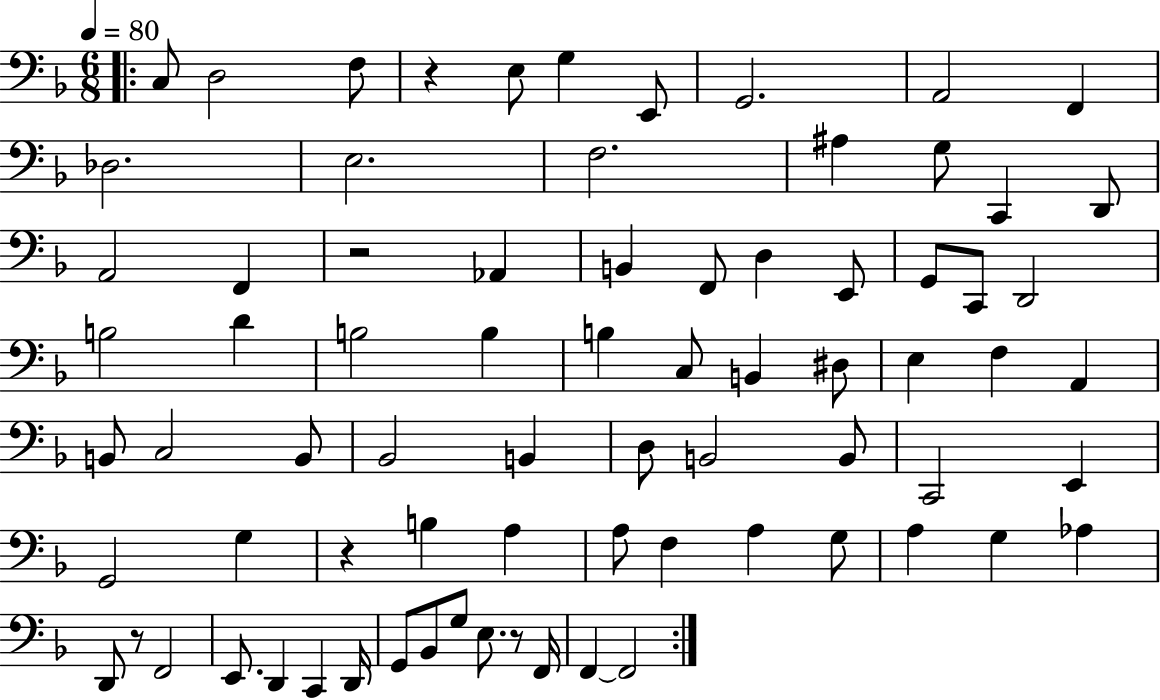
{
  \clef bass
  \numericTimeSignature
  \time 6/8
  \key f \major
  \tempo 4 = 80
  \repeat volta 2 { \bar ".|:" c8 d2 f8 | r4 e8 g4 e,8 | g,2. | a,2 f,4 | \break des2. | e2. | f2. | ais4 g8 c,4 d,8 | \break a,2 f,4 | r2 aes,4 | b,4 f,8 d4 e,8 | g,8 c,8 d,2 | \break b2 d'4 | b2 b4 | b4 c8 b,4 dis8 | e4 f4 a,4 | \break b,8 c2 b,8 | bes,2 b,4 | d8 b,2 b,8 | c,2 e,4 | \break g,2 g4 | r4 b4 a4 | a8 f4 a4 g8 | a4 g4 aes4 | \break d,8 r8 f,2 | e,8. d,4 c,4 d,16 | g,8 bes,8 g8 e8. r8 f,16 | f,4~ f,2 | \break }
}